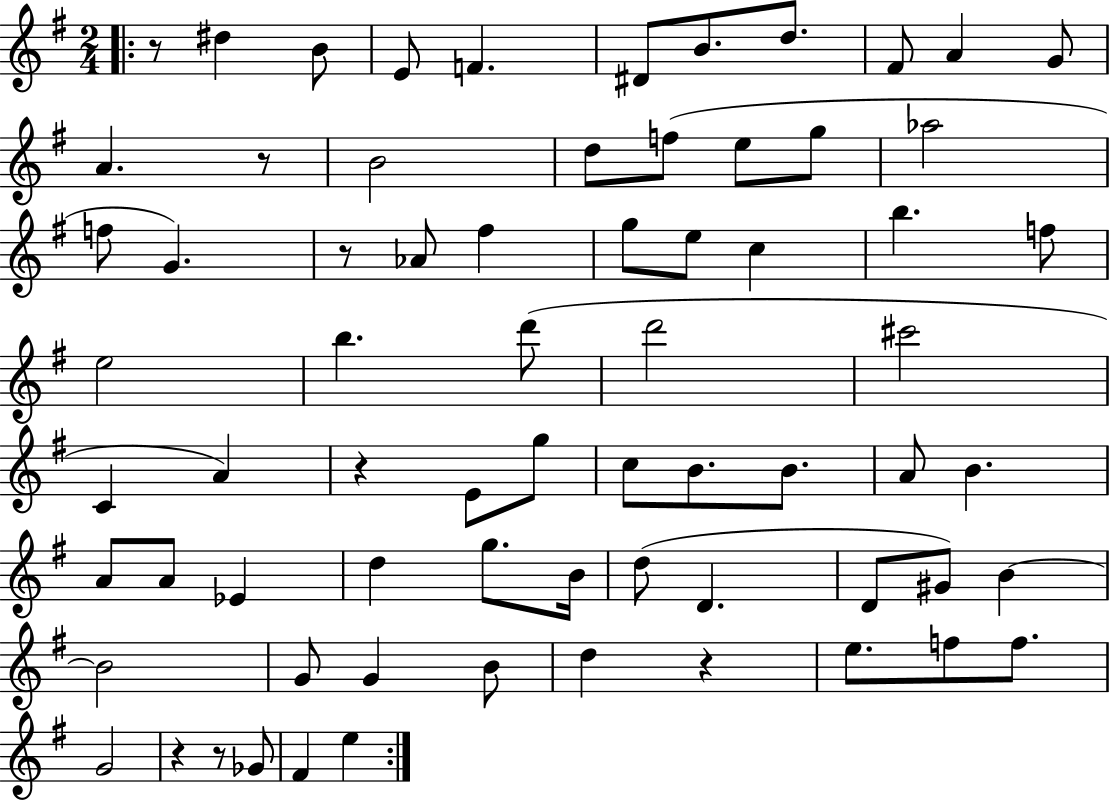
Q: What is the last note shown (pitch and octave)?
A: E5